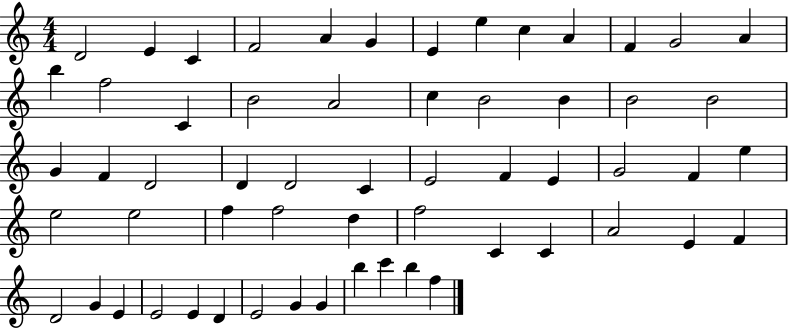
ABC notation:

X:1
T:
M:4/4
L:1/8
K:C
D4 E2 C2 | F4 A2 G2 | E2 e2 c2 A2 | F2 G4 A2 |
b2 f4 C2 | B4 A4 | c2 B4 B2 | B4 B4 |
G2 F2 D4 | D2 D4 C2 | E4 F2 E2 | G4 F2 e2 |
e4 e4 | f2 f4 d2 | f4 C2 C2 | A4 E2 F2 |
D4 G2 E2 | E4 E2 D2 | E4 G2 G2 | b2 c'2 b2 f2 |]